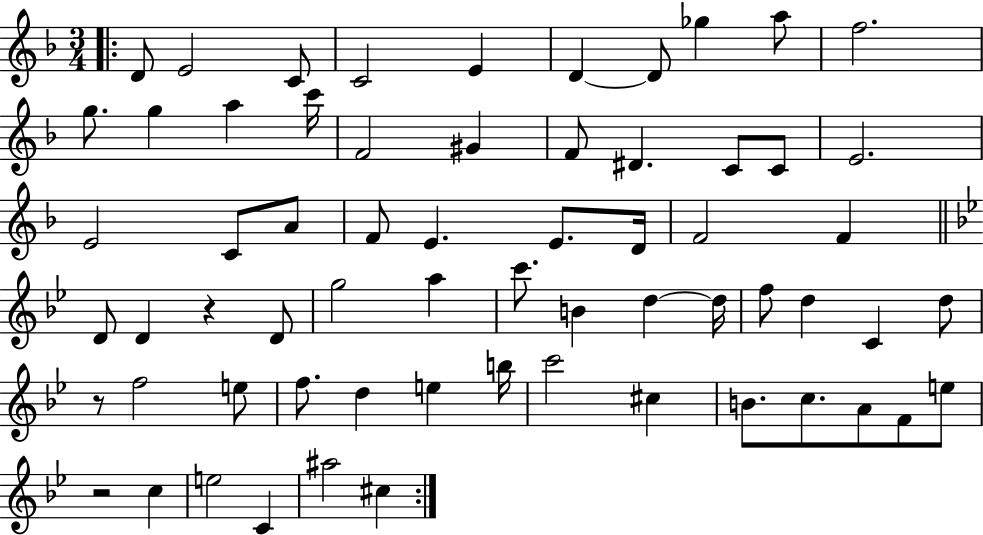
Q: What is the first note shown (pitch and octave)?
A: D4